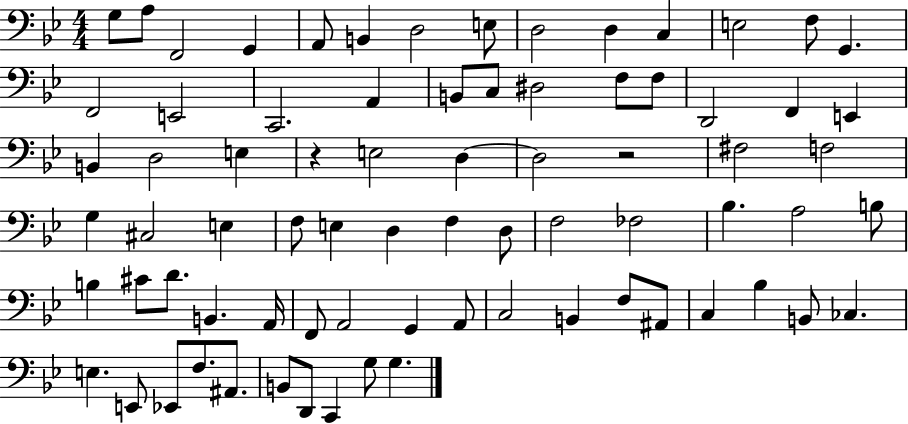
G3/e A3/e F2/h G2/q A2/e B2/q D3/h E3/e D3/h D3/q C3/q E3/h F3/e G2/q. F2/h E2/h C2/h. A2/q B2/e C3/e D#3/h F3/e F3/e D2/h F2/q E2/q B2/q D3/h E3/q R/q E3/h D3/q D3/h R/h F#3/h F3/h G3/q C#3/h E3/q F3/e E3/q D3/q F3/q D3/e F3/h Fb3/h Bb3/q. A3/h B3/e B3/q C#4/e D4/e. B2/q. A2/s F2/e A2/h G2/q A2/e C3/h B2/q F3/e A#2/e C3/q Bb3/q B2/e Cb3/q. E3/q. E2/e Eb2/e F3/e. A#2/e. B2/e D2/e C2/q G3/e G3/q.